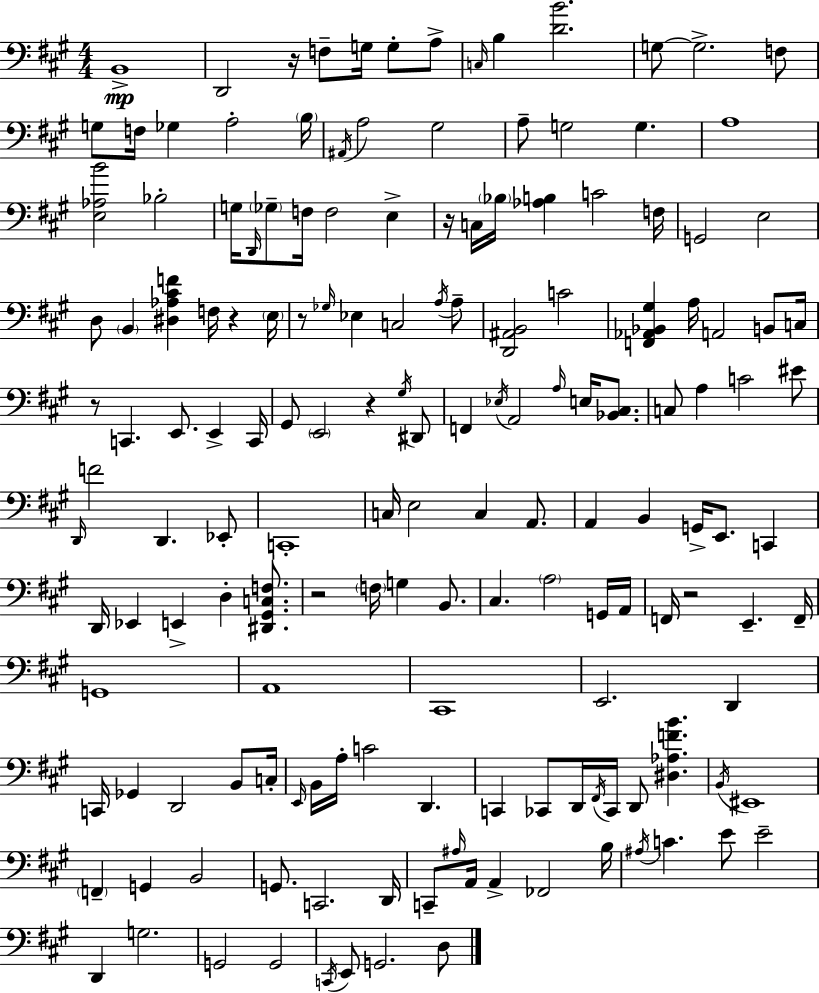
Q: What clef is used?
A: bass